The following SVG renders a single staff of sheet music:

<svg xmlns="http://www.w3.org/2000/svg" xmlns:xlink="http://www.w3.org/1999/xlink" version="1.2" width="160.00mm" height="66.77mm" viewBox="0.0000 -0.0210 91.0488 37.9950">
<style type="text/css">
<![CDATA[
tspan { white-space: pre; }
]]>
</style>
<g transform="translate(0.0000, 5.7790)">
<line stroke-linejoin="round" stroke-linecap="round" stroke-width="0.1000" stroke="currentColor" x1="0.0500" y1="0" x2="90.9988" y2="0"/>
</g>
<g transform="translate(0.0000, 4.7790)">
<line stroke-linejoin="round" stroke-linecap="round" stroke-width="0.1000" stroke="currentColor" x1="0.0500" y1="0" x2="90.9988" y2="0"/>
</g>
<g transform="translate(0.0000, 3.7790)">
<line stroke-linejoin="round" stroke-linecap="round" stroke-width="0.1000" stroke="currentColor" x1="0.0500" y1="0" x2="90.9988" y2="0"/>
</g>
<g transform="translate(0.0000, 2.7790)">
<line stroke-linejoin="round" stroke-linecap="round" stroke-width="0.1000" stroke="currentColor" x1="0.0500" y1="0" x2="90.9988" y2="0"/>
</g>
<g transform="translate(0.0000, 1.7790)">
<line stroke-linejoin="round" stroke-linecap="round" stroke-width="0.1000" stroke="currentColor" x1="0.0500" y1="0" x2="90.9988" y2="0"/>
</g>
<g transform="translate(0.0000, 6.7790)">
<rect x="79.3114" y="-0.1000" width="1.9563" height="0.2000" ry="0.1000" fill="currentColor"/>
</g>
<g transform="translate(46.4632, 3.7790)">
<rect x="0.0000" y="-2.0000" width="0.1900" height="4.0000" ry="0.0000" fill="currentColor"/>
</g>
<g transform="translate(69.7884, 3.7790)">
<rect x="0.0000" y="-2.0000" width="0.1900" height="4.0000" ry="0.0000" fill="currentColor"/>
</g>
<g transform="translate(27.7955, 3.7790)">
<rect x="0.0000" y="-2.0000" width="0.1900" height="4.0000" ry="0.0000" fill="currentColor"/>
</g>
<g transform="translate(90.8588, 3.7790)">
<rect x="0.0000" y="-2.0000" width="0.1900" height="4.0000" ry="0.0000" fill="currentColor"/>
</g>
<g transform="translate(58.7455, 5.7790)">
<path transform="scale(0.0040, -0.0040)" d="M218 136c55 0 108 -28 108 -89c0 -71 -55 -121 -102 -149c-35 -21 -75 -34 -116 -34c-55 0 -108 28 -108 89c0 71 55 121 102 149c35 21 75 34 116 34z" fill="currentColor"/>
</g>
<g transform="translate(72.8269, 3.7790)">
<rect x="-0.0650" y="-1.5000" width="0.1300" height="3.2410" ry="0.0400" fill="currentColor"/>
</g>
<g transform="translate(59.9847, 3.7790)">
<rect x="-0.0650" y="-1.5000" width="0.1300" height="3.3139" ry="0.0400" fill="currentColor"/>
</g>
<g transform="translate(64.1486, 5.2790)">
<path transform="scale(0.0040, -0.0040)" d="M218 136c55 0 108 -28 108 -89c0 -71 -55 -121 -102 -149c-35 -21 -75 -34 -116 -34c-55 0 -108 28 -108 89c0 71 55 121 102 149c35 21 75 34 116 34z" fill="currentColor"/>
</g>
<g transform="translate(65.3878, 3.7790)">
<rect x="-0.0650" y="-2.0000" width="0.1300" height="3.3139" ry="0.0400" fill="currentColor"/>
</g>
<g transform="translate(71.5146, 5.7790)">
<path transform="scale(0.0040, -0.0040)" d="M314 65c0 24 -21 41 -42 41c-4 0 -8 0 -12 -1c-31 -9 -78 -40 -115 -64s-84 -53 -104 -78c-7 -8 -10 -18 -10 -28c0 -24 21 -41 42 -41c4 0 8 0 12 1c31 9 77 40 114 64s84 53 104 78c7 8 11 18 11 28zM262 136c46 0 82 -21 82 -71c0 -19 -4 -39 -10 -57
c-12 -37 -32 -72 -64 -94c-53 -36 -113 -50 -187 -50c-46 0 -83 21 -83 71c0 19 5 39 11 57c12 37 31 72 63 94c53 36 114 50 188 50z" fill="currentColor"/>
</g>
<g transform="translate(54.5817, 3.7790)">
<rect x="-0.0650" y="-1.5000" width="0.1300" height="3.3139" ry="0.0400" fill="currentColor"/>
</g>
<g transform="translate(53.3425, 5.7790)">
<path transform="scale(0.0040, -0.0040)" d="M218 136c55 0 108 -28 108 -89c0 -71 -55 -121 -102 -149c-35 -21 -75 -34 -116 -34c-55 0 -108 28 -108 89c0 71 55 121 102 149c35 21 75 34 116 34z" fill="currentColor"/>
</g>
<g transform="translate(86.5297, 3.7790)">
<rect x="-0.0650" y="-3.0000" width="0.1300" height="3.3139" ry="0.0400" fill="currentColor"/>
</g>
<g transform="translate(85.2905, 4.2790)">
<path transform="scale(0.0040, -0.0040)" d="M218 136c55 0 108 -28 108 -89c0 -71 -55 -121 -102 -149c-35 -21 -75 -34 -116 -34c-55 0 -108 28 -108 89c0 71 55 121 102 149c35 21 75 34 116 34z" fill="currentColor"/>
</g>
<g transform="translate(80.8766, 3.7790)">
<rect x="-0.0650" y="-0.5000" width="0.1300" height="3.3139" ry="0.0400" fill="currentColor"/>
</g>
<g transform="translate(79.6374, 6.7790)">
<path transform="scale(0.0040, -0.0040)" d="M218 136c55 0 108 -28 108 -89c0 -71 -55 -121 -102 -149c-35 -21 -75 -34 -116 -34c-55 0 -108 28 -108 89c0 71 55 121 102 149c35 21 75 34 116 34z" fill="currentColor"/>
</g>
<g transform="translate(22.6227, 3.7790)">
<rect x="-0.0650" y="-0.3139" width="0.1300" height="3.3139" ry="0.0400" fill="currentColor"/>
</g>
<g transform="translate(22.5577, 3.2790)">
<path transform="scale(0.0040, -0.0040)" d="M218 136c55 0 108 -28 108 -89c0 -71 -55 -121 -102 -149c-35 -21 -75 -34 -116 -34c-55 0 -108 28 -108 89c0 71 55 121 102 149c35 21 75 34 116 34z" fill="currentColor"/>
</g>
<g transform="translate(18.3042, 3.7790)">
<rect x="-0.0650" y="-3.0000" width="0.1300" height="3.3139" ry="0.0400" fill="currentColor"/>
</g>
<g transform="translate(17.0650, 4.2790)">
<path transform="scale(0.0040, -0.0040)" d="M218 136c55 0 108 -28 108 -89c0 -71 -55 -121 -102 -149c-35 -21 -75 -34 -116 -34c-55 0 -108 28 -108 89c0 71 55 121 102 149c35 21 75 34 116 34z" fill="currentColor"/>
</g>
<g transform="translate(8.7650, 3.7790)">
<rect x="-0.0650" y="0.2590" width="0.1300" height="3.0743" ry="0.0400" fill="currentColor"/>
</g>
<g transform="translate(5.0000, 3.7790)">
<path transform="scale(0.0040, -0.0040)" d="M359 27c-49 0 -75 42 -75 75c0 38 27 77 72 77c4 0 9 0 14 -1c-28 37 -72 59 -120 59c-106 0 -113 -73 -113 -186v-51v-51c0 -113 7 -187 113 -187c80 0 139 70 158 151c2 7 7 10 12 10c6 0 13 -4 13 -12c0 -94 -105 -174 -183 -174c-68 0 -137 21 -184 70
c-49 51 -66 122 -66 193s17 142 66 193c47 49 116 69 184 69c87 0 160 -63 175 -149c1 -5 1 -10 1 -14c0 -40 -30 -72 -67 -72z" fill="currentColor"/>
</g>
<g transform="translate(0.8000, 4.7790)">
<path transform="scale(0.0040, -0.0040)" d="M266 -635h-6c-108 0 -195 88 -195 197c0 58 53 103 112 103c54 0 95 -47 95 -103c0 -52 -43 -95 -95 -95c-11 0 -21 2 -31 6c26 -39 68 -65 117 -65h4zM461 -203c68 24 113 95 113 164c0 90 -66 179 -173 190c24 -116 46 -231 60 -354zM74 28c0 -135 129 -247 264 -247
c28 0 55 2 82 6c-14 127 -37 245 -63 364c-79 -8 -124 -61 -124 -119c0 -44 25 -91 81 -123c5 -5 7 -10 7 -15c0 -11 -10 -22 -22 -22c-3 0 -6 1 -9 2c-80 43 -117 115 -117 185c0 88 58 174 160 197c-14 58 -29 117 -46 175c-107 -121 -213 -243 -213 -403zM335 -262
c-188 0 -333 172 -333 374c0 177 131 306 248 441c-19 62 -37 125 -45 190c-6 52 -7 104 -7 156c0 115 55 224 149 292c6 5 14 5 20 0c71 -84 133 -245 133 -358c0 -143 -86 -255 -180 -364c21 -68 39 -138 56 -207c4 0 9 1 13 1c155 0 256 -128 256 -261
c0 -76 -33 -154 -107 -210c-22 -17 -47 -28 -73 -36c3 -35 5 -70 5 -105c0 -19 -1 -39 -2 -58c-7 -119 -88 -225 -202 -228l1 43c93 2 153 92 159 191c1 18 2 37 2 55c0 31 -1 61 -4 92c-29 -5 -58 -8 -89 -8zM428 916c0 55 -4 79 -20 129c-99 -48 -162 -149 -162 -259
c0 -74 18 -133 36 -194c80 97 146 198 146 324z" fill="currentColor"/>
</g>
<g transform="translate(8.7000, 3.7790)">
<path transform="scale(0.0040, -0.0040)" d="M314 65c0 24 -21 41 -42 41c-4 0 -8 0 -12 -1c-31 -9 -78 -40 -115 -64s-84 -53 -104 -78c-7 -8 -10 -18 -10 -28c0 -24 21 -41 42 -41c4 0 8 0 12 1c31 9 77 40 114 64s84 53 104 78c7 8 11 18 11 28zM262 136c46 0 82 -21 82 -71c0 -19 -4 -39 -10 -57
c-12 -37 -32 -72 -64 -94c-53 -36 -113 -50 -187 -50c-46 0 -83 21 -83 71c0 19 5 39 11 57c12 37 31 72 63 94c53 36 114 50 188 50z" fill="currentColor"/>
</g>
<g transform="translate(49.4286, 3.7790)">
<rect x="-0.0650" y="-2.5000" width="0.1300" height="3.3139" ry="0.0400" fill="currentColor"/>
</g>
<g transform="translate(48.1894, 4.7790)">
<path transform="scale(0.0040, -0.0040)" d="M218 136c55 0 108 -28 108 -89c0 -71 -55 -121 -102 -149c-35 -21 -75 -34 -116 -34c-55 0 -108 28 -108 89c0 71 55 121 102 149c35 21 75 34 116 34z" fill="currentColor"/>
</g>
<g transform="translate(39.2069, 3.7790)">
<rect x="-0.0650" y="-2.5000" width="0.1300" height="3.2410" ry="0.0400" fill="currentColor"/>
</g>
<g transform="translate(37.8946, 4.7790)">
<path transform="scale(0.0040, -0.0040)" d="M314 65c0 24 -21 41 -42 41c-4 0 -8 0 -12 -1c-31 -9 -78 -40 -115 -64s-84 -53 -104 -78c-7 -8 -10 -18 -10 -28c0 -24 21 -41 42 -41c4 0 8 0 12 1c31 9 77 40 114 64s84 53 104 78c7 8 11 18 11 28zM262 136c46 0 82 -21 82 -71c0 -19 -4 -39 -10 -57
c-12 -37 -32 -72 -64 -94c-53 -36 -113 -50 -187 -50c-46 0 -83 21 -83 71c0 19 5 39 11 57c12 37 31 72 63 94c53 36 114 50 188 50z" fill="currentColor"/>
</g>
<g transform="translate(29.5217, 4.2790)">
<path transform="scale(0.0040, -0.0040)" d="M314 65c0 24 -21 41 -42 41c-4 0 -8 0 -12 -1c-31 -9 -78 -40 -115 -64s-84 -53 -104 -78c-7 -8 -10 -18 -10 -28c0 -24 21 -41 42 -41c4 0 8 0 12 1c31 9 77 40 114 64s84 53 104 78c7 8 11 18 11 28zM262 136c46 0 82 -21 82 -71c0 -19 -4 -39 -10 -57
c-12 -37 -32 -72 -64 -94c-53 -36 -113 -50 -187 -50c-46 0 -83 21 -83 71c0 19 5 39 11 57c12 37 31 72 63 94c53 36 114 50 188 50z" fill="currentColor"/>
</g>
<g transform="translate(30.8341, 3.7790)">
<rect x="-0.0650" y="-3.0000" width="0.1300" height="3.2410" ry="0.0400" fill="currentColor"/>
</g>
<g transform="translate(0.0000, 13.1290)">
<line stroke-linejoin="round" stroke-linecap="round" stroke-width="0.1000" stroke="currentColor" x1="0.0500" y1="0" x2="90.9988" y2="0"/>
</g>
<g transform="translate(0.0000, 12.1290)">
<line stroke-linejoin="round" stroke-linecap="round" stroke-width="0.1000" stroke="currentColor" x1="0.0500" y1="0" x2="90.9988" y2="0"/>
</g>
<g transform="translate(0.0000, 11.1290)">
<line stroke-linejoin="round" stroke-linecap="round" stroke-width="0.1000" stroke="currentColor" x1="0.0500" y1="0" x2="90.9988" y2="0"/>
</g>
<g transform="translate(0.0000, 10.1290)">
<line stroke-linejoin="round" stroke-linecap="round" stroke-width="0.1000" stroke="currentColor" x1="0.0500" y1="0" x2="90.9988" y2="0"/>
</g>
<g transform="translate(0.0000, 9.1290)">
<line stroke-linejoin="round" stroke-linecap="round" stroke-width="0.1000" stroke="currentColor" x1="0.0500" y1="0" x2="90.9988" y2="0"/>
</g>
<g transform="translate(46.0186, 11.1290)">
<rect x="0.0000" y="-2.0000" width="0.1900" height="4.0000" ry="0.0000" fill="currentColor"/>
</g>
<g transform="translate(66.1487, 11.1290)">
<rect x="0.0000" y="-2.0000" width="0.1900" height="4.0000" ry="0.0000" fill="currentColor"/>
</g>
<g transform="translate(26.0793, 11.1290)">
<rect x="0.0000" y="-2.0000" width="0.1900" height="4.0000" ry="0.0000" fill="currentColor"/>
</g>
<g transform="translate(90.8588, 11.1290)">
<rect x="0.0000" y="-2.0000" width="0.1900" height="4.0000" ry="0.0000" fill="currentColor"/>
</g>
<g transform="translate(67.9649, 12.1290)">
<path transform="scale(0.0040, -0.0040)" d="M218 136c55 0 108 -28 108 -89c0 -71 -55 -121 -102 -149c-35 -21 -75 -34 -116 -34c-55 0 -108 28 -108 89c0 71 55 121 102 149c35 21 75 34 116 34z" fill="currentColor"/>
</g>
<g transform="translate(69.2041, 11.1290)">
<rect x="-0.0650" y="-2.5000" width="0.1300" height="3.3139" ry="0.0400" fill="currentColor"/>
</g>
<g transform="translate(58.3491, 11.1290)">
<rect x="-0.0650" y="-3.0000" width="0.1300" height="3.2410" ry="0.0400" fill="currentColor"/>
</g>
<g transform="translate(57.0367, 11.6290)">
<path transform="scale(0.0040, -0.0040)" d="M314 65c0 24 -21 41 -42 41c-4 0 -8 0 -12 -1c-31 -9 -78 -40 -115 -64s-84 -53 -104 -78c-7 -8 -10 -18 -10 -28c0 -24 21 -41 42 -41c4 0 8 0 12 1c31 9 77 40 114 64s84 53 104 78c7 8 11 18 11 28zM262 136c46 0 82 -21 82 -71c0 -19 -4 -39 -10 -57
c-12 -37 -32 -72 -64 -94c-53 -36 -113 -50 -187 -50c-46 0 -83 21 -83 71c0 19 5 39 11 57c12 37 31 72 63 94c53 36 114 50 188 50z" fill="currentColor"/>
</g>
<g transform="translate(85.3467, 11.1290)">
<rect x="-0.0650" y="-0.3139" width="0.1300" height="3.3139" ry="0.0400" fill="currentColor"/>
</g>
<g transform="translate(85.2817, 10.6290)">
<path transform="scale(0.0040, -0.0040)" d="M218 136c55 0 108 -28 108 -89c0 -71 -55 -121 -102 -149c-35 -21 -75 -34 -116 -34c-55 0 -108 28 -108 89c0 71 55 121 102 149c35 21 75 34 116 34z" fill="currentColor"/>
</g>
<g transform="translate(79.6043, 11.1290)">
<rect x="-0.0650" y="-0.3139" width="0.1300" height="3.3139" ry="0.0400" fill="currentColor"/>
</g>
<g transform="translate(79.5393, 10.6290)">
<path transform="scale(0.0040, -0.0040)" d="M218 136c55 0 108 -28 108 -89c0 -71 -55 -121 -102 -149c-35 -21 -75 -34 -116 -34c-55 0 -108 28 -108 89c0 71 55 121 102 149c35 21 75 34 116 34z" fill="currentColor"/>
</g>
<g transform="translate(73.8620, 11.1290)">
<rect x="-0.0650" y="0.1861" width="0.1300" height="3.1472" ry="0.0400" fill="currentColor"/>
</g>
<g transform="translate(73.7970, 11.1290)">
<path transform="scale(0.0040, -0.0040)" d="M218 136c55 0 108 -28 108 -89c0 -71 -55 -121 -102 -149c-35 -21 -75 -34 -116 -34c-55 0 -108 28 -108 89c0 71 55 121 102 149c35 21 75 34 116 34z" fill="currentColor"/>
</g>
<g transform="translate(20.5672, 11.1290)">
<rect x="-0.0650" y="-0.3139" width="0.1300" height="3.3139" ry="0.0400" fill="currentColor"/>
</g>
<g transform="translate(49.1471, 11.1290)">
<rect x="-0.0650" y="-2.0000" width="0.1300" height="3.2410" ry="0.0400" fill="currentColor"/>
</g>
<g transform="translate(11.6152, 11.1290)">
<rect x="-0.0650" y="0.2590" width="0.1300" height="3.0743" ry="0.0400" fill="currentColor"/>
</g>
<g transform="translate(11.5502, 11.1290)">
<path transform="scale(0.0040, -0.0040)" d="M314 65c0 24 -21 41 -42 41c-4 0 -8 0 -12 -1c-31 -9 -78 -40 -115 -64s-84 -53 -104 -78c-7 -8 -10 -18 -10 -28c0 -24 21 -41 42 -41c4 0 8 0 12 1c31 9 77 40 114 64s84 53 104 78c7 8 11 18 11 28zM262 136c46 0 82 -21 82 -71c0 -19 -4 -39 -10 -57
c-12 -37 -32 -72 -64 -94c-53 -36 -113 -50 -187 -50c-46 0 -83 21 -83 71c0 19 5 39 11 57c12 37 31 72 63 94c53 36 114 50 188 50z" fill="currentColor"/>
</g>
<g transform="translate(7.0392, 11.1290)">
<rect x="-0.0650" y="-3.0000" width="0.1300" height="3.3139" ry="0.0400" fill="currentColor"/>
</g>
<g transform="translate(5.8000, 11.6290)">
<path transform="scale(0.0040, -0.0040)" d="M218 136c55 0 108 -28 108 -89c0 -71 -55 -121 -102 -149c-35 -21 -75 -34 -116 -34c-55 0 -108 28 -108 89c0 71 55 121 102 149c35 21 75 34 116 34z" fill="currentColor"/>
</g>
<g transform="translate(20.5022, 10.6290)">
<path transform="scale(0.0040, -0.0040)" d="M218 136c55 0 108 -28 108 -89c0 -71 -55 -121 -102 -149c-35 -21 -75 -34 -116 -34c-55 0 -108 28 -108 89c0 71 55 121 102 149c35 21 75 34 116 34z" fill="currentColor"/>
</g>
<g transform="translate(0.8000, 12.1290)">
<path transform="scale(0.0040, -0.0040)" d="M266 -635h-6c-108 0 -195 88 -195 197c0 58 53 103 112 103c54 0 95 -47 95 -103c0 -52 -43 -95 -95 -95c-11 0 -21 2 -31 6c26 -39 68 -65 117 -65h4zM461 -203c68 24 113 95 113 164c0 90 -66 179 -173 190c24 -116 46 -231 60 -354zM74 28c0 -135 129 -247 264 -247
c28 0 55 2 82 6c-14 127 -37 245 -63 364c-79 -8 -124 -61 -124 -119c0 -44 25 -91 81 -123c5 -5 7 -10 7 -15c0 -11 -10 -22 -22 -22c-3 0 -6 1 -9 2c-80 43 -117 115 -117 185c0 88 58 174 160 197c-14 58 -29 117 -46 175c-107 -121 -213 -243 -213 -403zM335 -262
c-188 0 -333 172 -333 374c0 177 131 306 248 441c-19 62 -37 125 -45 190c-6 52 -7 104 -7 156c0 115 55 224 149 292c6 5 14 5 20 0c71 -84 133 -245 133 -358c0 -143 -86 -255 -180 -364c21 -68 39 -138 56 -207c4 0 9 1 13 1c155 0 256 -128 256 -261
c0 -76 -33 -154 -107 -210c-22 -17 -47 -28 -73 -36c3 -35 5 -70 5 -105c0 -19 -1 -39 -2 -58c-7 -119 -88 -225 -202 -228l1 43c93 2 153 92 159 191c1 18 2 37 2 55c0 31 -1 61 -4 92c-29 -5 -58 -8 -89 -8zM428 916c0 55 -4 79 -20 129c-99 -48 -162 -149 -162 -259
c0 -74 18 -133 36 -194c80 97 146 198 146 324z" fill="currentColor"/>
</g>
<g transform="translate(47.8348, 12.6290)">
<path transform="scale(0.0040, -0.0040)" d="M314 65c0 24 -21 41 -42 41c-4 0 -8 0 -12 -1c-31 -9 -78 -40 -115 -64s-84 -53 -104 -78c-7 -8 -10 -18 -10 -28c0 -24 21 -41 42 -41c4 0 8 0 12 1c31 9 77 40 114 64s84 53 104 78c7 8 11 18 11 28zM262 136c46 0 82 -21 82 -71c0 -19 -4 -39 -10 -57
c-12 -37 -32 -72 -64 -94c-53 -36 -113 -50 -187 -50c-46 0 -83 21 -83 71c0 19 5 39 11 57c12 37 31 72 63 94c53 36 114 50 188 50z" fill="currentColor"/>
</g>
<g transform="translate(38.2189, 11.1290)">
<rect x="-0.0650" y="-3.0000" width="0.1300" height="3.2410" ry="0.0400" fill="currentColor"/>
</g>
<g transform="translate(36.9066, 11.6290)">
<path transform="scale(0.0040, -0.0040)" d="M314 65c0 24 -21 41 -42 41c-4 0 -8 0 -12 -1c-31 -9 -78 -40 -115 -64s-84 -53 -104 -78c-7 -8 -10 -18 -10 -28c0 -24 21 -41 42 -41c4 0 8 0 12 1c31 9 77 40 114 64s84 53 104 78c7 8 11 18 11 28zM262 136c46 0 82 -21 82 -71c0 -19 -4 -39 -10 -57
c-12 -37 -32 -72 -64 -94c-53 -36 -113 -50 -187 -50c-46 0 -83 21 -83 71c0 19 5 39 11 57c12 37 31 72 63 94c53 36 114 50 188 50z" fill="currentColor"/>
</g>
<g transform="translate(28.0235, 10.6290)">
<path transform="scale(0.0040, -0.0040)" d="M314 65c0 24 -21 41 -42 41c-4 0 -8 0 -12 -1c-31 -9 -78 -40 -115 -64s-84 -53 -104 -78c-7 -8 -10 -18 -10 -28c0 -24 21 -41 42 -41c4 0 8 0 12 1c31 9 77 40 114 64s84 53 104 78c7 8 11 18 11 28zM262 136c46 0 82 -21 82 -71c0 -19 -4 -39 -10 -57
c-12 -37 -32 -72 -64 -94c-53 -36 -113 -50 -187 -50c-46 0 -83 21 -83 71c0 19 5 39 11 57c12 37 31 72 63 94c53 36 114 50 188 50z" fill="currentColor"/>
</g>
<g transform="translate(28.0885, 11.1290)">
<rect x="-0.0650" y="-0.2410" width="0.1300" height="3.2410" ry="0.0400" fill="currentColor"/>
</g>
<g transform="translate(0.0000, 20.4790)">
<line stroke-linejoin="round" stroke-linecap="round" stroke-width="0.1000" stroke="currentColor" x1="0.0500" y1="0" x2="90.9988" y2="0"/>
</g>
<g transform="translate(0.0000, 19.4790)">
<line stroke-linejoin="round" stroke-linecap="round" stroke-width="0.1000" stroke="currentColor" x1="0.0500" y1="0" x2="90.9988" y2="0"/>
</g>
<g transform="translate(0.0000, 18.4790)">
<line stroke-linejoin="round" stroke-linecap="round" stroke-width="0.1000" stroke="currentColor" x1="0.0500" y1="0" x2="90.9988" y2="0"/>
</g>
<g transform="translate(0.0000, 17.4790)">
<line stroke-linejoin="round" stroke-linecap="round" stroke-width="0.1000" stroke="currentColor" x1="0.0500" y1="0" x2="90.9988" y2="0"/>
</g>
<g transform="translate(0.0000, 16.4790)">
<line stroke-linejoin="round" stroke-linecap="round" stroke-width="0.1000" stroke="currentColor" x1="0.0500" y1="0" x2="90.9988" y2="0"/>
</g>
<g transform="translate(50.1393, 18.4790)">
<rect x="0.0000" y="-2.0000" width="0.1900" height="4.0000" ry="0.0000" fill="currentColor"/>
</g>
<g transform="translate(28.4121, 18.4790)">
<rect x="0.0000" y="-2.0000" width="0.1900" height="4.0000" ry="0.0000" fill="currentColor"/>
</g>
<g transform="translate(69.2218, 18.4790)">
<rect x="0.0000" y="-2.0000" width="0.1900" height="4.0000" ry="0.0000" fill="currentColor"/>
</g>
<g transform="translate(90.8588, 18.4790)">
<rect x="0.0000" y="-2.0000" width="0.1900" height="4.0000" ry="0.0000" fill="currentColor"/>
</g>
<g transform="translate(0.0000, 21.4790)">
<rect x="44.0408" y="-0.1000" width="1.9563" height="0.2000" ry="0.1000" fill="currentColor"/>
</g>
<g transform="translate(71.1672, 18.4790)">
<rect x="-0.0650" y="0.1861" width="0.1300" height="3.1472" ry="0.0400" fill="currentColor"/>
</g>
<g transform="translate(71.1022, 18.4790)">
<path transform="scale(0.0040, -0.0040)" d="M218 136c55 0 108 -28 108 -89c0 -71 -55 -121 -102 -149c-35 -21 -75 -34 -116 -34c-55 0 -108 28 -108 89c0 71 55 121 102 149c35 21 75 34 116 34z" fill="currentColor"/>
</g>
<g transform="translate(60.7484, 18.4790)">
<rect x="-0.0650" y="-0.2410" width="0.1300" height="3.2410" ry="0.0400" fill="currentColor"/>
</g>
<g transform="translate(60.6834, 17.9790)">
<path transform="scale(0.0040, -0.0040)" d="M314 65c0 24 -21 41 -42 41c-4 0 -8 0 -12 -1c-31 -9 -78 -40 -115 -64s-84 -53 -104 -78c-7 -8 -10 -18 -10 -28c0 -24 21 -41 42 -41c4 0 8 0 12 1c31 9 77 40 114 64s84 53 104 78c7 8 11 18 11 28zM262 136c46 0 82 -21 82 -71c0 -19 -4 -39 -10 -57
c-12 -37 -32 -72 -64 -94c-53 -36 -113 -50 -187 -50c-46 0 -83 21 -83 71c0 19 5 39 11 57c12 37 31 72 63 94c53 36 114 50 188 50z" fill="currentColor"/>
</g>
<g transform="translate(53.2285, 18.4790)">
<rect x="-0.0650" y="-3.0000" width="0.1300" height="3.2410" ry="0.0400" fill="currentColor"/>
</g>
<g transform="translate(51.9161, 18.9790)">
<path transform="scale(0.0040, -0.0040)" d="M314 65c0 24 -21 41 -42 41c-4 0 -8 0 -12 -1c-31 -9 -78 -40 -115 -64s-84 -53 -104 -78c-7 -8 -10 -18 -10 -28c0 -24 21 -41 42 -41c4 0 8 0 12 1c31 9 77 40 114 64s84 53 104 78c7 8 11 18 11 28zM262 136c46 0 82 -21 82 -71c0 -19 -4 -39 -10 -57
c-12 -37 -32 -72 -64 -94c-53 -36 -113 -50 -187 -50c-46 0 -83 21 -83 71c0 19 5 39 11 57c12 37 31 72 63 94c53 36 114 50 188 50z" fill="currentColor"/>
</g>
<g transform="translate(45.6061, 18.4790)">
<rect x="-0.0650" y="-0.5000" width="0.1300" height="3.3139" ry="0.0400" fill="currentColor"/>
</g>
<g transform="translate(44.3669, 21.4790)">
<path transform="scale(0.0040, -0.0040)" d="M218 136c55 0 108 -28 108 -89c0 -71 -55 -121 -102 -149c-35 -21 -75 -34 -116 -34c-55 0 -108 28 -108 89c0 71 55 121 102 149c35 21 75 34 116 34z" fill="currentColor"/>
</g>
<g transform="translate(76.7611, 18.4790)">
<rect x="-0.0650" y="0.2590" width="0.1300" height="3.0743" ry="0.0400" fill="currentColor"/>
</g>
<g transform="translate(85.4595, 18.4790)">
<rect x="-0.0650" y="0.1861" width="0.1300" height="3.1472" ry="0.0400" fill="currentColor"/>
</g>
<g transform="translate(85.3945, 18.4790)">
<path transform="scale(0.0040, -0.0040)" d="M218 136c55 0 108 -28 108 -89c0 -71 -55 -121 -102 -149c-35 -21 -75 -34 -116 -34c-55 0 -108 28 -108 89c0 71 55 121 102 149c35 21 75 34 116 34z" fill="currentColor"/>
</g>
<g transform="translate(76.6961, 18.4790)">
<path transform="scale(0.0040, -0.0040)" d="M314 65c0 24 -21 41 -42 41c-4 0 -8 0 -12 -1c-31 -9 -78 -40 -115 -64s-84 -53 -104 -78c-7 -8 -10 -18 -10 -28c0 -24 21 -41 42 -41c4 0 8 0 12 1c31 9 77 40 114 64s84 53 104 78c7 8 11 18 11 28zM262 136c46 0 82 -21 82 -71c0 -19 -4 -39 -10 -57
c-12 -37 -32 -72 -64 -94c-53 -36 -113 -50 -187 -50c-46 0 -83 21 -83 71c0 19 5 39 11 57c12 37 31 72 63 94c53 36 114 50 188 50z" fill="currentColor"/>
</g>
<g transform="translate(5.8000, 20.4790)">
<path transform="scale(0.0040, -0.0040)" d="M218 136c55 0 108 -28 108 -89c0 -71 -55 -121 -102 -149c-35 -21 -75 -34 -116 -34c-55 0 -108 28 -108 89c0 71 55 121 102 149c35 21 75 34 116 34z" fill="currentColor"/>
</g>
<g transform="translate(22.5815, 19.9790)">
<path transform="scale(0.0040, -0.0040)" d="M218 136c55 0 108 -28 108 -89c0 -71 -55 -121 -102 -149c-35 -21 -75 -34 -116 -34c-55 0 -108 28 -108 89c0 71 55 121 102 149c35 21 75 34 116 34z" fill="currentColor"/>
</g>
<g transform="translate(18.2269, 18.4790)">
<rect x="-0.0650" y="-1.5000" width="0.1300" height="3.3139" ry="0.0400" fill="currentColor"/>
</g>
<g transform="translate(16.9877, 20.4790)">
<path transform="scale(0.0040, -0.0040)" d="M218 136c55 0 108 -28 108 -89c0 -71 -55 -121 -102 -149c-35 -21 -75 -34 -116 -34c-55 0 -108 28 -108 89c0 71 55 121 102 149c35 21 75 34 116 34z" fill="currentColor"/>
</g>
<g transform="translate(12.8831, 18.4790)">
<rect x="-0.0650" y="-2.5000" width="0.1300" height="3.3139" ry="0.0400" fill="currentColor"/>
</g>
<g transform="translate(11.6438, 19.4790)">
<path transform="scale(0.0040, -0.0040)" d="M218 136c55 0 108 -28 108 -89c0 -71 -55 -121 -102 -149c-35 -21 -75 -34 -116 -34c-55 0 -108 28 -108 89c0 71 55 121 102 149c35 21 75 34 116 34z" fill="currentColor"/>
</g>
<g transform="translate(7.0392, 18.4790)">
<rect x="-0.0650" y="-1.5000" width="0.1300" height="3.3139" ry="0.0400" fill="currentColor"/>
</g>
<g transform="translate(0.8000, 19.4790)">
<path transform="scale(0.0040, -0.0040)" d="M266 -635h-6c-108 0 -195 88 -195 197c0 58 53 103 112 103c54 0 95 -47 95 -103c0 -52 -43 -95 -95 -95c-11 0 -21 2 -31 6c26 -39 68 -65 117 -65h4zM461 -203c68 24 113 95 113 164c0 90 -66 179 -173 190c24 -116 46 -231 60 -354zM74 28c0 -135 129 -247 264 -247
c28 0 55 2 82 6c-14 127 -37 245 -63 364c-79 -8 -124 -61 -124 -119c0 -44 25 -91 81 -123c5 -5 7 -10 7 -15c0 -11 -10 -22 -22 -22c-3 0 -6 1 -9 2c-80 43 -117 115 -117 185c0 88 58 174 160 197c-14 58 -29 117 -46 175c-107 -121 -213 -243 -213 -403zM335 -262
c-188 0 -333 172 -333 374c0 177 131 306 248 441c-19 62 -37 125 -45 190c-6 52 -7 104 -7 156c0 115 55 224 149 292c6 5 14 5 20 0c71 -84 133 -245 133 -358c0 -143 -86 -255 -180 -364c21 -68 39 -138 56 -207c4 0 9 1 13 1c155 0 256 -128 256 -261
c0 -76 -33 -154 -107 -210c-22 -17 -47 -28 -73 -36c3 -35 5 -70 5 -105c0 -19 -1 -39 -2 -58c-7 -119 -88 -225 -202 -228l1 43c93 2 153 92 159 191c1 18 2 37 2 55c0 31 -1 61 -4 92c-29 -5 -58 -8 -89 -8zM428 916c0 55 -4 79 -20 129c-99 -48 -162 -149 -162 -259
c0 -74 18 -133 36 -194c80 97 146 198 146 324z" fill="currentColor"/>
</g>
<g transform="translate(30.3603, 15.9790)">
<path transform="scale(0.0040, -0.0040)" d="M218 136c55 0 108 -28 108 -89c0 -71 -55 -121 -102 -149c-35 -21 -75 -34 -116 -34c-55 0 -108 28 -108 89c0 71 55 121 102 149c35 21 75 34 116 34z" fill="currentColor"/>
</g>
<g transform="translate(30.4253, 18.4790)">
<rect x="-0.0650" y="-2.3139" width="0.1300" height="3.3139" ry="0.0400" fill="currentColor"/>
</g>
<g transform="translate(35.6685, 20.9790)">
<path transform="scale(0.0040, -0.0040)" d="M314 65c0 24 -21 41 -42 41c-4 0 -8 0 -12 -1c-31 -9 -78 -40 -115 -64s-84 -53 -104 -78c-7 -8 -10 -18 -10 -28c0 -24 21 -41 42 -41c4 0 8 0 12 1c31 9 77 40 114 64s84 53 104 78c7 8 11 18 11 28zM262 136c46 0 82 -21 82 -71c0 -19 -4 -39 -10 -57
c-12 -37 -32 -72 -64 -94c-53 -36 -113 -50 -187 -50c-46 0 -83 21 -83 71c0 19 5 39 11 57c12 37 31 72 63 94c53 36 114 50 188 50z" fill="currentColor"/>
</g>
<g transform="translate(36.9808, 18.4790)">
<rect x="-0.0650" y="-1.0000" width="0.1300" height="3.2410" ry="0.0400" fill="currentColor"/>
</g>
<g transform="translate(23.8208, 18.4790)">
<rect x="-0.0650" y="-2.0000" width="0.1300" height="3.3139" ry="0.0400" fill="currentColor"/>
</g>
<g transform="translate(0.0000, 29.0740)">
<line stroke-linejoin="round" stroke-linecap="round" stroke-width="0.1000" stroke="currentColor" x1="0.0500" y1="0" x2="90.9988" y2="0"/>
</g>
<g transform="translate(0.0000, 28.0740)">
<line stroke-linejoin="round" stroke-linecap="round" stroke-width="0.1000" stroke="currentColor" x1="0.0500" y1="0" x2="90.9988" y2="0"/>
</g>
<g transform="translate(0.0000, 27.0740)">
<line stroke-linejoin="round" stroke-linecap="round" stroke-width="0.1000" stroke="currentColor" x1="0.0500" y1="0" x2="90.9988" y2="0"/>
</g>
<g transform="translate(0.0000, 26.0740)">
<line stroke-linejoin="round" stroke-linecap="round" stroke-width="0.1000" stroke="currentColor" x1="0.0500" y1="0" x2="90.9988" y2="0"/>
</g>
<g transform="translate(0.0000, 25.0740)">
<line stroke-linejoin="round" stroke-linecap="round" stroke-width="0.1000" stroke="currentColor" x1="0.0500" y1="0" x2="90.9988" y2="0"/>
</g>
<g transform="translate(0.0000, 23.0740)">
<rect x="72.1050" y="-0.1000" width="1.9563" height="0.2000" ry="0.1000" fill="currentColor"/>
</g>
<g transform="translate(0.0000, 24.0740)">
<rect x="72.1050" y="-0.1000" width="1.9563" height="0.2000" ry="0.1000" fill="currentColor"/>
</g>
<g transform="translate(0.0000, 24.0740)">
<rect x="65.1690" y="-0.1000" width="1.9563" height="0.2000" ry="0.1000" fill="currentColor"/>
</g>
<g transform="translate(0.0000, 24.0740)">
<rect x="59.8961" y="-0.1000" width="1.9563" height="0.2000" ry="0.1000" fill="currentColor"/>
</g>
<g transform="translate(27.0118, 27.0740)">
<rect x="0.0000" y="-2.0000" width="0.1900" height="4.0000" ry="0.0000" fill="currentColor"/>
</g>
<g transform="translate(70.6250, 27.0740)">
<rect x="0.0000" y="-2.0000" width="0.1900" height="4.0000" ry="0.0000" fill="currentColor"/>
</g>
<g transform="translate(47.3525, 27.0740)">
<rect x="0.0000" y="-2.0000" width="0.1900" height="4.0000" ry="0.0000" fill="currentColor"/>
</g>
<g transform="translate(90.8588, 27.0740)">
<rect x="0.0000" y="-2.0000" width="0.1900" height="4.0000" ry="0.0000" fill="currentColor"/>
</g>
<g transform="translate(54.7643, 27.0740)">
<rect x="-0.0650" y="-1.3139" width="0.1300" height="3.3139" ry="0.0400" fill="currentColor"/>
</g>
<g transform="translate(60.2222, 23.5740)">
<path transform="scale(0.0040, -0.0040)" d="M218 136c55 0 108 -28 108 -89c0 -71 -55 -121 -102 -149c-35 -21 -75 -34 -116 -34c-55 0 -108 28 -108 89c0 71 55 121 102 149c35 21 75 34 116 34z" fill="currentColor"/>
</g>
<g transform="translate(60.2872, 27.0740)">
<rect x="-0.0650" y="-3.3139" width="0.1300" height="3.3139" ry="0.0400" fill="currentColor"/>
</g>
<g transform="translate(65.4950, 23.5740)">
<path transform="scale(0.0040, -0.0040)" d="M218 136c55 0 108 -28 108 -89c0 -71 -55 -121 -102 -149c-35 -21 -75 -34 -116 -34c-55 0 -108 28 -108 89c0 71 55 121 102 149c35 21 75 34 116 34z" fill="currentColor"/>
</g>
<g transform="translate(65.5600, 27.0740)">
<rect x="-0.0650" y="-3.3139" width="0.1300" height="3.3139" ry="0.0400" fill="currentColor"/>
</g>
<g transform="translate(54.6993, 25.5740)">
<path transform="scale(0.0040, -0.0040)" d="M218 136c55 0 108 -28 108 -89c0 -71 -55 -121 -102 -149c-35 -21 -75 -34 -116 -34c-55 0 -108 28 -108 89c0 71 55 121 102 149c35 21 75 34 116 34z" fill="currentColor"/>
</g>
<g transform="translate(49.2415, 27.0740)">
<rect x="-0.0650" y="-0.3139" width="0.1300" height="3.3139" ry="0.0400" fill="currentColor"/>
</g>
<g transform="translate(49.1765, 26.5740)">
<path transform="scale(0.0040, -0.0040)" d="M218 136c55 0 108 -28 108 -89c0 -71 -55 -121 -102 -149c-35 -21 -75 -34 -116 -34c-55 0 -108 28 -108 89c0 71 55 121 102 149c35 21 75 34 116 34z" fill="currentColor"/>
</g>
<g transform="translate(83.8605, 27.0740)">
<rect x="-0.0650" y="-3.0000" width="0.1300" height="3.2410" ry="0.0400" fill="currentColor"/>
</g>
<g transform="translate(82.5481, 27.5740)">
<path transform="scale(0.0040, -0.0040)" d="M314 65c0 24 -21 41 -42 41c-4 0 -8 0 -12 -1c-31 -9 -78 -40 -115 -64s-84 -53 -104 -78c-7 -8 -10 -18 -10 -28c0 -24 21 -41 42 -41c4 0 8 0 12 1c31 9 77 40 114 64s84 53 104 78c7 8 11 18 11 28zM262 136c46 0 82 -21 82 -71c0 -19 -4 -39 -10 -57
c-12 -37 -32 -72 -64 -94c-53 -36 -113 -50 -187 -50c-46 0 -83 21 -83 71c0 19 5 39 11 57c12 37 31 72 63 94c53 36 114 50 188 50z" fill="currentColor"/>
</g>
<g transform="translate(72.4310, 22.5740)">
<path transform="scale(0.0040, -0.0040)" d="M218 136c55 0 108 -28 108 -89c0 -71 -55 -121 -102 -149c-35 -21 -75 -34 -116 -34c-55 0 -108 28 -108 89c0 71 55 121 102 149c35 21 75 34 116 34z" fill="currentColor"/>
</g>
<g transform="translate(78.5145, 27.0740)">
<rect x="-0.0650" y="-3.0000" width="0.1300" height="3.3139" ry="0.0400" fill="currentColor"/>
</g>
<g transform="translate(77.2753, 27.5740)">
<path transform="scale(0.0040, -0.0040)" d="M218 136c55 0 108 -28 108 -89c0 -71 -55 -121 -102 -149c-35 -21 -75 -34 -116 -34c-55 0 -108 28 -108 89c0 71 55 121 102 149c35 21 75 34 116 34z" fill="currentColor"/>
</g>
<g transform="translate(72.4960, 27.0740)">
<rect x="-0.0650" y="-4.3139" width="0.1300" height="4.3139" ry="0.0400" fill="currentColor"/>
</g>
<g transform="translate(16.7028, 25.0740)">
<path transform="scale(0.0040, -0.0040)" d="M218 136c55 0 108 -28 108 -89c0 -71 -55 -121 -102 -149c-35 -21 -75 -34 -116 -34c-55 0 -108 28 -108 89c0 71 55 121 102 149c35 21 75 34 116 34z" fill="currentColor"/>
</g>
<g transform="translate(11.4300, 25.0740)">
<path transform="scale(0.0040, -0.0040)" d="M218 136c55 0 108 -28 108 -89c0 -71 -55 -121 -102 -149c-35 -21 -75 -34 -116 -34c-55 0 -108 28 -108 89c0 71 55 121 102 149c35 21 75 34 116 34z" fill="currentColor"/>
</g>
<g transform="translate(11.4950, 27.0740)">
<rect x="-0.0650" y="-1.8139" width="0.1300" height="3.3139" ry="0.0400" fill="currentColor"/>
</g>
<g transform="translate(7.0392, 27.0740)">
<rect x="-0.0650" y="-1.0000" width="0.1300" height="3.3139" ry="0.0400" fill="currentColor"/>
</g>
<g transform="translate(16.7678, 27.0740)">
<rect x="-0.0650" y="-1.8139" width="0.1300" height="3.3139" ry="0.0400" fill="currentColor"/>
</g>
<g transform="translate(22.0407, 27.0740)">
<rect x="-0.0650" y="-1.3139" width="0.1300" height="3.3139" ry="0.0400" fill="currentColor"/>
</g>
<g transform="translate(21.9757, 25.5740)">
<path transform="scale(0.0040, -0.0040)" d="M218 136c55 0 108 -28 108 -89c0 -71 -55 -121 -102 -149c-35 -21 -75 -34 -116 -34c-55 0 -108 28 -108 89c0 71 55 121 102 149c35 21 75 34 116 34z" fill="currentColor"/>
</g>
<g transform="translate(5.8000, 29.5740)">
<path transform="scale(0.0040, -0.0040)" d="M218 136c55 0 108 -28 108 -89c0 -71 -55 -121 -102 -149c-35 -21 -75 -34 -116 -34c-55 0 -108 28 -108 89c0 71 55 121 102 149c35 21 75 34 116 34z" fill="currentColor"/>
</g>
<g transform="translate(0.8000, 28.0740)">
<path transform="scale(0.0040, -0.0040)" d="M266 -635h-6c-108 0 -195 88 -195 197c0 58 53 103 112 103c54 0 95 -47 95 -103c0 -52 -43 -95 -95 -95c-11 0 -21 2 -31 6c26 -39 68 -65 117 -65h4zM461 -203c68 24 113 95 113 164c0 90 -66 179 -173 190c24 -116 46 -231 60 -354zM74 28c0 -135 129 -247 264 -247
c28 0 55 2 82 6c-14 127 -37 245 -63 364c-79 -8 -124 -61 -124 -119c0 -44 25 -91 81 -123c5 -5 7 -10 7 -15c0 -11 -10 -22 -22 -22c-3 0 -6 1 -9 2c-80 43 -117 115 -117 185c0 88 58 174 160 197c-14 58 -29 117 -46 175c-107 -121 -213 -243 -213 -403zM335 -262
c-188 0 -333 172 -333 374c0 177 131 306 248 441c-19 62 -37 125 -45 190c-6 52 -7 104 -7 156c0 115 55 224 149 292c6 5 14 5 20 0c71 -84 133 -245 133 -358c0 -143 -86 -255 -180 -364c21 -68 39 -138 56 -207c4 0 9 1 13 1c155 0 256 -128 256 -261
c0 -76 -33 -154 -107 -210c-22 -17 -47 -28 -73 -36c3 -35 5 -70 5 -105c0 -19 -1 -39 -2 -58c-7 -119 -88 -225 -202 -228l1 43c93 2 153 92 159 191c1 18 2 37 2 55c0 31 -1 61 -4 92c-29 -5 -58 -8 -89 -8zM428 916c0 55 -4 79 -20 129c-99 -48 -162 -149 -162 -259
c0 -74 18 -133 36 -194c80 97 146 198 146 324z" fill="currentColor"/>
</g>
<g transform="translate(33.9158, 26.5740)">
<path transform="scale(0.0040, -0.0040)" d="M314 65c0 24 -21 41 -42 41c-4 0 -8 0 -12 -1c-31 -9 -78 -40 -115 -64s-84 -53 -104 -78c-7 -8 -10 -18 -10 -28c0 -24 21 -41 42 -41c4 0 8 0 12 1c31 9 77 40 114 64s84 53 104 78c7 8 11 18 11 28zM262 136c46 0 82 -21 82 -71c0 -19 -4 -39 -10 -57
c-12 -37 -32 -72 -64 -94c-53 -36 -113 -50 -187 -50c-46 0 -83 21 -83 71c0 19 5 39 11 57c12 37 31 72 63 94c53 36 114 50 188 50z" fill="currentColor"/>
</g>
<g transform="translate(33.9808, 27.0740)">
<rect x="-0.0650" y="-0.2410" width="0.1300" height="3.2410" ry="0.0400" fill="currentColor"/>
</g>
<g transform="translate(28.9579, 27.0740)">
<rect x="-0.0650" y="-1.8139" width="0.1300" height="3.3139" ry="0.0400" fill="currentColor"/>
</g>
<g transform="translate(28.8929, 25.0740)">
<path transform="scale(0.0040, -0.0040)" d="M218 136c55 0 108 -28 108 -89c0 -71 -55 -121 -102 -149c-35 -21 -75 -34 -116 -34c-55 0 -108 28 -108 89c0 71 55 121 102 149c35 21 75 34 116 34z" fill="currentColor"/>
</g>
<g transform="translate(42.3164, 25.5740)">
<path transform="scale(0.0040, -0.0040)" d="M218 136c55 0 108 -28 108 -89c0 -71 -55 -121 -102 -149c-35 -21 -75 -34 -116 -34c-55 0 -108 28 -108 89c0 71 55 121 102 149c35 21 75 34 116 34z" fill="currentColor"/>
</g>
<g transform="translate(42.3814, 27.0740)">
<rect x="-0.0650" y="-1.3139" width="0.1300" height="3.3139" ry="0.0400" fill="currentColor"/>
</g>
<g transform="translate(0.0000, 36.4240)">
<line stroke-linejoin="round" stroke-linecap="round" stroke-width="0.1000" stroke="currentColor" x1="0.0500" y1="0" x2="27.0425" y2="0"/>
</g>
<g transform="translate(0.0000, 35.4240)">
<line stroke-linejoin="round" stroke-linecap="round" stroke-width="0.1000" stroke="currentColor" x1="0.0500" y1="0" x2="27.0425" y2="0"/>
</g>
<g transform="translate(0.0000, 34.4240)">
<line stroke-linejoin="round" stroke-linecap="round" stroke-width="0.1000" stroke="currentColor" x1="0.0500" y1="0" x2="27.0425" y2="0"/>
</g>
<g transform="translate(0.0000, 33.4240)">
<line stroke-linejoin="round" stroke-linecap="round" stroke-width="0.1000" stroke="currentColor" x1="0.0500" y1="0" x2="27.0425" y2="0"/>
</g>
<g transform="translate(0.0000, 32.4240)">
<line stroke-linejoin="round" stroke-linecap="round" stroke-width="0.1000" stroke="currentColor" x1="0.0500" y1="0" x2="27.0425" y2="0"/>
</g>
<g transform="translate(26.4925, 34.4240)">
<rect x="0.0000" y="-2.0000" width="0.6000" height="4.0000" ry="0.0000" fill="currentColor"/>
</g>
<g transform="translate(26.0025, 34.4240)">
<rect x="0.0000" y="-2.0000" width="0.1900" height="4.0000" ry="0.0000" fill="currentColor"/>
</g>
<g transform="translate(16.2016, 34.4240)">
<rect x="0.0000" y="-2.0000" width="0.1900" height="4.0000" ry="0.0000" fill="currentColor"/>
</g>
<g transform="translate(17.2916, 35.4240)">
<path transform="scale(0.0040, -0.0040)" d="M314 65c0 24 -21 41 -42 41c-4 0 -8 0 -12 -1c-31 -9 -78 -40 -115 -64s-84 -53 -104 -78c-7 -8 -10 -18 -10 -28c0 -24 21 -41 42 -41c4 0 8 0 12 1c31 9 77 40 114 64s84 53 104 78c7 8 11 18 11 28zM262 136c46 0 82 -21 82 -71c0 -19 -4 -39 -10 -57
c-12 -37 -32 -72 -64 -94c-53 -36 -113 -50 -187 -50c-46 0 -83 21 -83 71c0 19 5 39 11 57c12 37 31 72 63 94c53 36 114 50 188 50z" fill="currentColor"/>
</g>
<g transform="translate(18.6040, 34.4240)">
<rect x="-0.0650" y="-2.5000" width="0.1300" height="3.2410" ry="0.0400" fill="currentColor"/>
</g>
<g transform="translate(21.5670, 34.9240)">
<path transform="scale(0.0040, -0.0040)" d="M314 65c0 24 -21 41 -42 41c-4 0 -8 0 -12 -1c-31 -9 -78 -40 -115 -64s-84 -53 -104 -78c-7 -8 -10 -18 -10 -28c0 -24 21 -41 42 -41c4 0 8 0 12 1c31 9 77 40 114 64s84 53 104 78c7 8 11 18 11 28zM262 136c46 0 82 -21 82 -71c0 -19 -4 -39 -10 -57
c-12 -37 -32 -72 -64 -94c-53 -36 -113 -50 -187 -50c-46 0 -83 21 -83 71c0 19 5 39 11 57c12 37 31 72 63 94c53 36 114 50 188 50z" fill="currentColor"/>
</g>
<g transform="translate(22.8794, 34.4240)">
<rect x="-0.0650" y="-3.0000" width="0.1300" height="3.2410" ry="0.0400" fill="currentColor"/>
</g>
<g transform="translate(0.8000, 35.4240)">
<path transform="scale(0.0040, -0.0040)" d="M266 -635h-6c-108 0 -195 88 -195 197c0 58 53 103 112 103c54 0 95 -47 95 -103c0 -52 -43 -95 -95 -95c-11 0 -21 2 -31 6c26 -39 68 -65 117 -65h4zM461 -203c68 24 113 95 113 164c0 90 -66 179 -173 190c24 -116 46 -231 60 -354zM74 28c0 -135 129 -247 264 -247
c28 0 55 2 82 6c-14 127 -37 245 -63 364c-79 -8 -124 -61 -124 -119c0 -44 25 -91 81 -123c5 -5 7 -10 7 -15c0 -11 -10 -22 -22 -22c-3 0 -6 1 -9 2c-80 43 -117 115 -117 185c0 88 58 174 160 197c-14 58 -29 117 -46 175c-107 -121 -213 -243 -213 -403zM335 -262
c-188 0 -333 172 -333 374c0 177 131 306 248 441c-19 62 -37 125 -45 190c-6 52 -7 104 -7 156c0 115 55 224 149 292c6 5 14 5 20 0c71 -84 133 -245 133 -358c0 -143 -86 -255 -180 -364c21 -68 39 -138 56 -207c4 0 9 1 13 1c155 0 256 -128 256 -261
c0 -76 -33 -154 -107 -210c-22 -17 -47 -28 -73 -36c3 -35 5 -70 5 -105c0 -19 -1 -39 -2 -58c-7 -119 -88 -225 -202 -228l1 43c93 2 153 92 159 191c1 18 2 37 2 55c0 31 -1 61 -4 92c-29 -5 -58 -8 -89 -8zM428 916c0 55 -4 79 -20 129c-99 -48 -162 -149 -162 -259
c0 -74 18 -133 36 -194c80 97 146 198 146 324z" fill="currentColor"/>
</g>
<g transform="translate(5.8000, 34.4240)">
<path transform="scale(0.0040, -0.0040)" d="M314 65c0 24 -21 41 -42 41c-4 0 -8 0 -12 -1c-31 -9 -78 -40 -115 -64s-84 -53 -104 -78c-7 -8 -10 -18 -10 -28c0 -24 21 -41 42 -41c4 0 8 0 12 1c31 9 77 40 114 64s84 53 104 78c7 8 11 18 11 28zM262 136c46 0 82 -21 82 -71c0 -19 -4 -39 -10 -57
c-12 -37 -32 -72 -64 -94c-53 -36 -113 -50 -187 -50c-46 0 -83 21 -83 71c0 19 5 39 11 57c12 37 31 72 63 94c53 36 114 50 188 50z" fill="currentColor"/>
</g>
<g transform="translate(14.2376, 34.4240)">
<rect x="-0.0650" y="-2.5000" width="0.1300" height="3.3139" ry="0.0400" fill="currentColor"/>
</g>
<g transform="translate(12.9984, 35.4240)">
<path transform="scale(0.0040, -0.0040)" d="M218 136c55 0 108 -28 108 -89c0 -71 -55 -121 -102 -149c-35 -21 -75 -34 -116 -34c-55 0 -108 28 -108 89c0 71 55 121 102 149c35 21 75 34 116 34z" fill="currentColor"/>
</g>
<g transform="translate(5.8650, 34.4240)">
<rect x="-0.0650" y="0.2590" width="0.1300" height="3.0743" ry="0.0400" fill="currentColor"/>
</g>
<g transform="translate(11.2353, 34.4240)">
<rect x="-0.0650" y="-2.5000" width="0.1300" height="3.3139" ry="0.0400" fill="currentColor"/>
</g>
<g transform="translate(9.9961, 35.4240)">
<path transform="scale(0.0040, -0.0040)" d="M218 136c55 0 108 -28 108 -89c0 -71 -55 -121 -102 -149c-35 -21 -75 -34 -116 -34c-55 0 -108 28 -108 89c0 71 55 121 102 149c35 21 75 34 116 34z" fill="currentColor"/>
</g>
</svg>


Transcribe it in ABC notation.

X:1
T:
M:C
L:1/8
K:C
B4 A2 c2 | A4 G4 | G2 E2 E2 F2 | E4 C2 A2 |
A2 B4 c2 | c4 A4 | F4 A4 | G2 B2 c2 c2 |
E2 G2 E2 F2 | g2 D4 C2 | A4 c4 | B2 B4 B2 |
D2 f2 f2 e2 | f2 c4 e2 | c2 e2 b2 b2 | d'2 A2 A4 |
B4 G2 G2 | G4 A4 |]